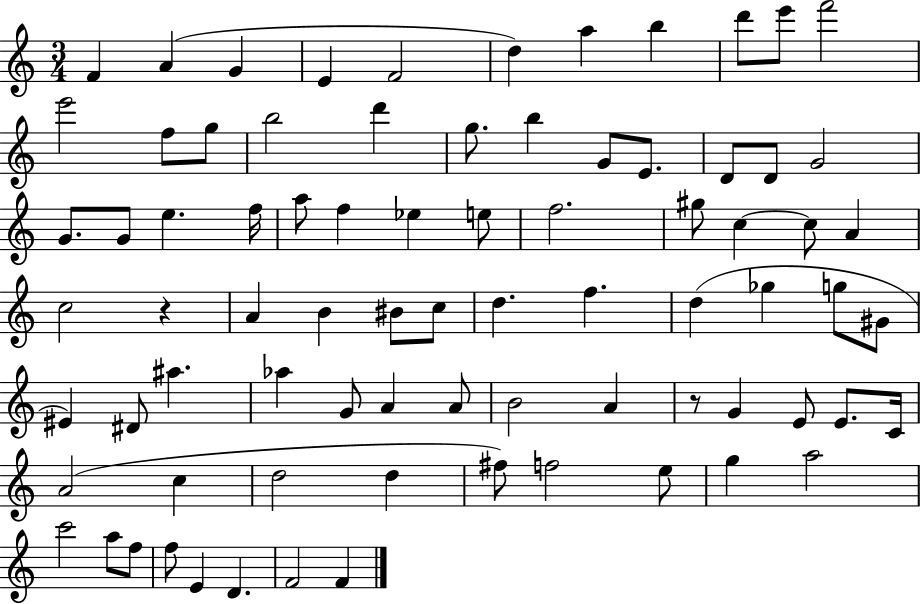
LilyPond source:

{
  \clef treble
  \numericTimeSignature
  \time 3/4
  \key c \major
  f'4 a'4( g'4 | e'4 f'2 | d''4) a''4 b''4 | d'''8 e'''8 f'''2 | \break e'''2 f''8 g''8 | b''2 d'''4 | g''8. b''4 g'8 e'8. | d'8 d'8 g'2 | \break g'8. g'8 e''4. f''16 | a''8 f''4 ees''4 e''8 | f''2. | gis''8 c''4~ c''8 a'4 | \break c''2 r4 | a'4 b'4 bis'8 c''8 | d''4. f''4. | d''4( ges''4 g''8 gis'8 | \break eis'4) dis'8 ais''4. | aes''4 g'8 a'4 a'8 | b'2 a'4 | r8 g'4 e'8 e'8. c'16 | \break a'2( c''4 | d''2 d''4 | fis''8) f''2 e''8 | g''4 a''2 | \break c'''2 a''8 f''8 | f''8 e'4 d'4. | f'2 f'4 | \bar "|."
}